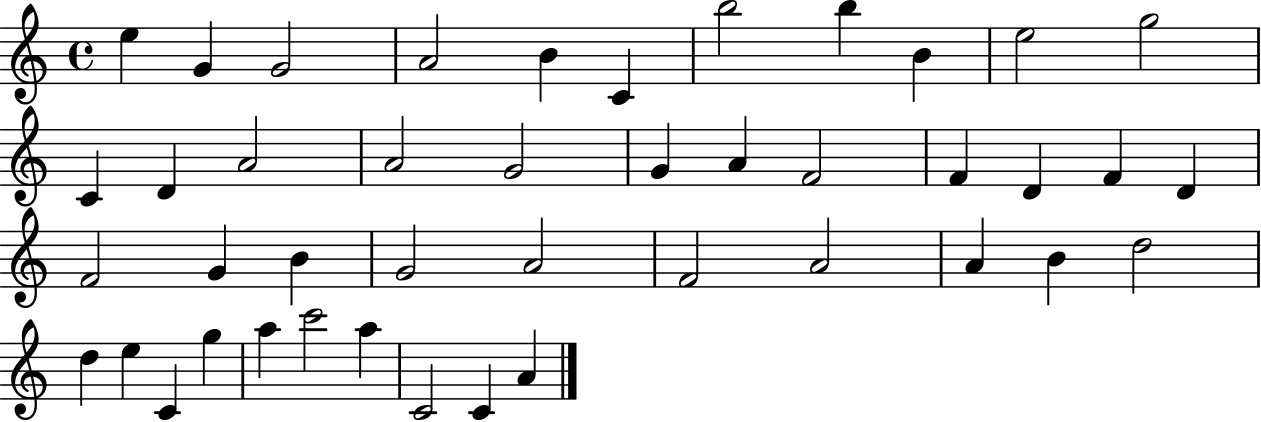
{
  \clef treble
  \time 4/4
  \defaultTimeSignature
  \key c \major
  e''4 g'4 g'2 | a'2 b'4 c'4 | b''2 b''4 b'4 | e''2 g''2 | \break c'4 d'4 a'2 | a'2 g'2 | g'4 a'4 f'2 | f'4 d'4 f'4 d'4 | \break f'2 g'4 b'4 | g'2 a'2 | f'2 a'2 | a'4 b'4 d''2 | \break d''4 e''4 c'4 g''4 | a''4 c'''2 a''4 | c'2 c'4 a'4 | \bar "|."
}